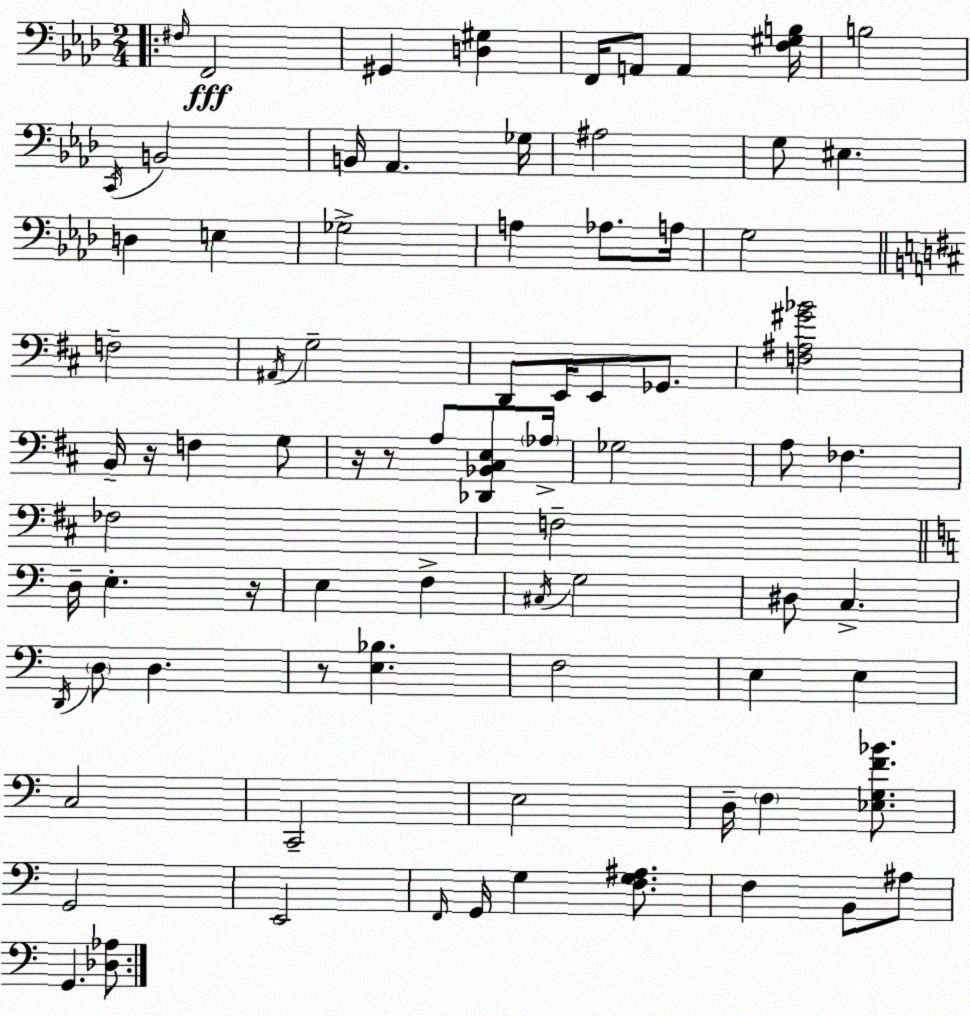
X:1
T:
M:2/4
L:1/8
K:Ab clef=bass
|: {^F,/2} !fff!=F,,4 | ^G,,2 [=D,^G,]2 | F,,/2 =A,, =A,,2 [F,^G,=B,]/2 | =B,4 |
{/C,,/2} =B,,4 | =B,,/2 A,,3 _G,/2 | ^A,4 | G, ^E,3 |
=D,2 =E,2 | !accent!_G,4 | =A,2 _A,3/2 =A,/2 | G,4 ||
K:D clef=bass
!tenuto!=F,4 | {/^A,,/2} !tenuto!G,4 | D,, E,,/2 E,, _G,,3/2 | [=F,^A,^G_B]4 |
!tenuto!B,,/2 z/2 =F,2 G, | z/2 z A, [_D,,_B,,C,E,] !accent!_A,/2 | _G,4 | A, _F,3 |
_F,4 | !tenuto!=F,4 ||
K:C clef=bass
!tenuto!D,/2 .E,3 z/2 | E,2 !accent!F,2 | {/^C,/2} G,4 | ^D, !accent!C,3 |
{/D,,/2} D, D,3 | z [E,_B,]3 | F,4 | E,2 E,2 |
C,4 | !tenuto!C,,4 | E,4 | !tenuto!D,/2 F,2 [_E,G,F_B]3/2 |
G,,4 | E,,4 | {F,,/2} G,,/2 G,2 [F,G,^A,]3/2 | F,2 B,, ^A, |
G,,3 [_D,_A,] :|